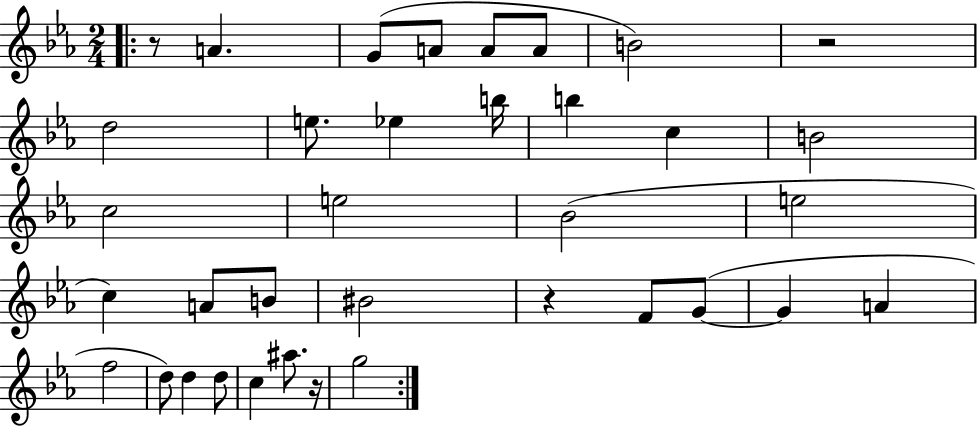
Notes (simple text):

R/e A4/q. G4/e A4/e A4/e A4/e B4/h R/h D5/h E5/e. Eb5/q B5/s B5/q C5/q B4/h C5/h E5/h Bb4/h E5/h C5/q A4/e B4/e B#4/h R/q F4/e G4/e G4/q A4/q F5/h D5/e D5/q D5/e C5/q A#5/e. R/s G5/h